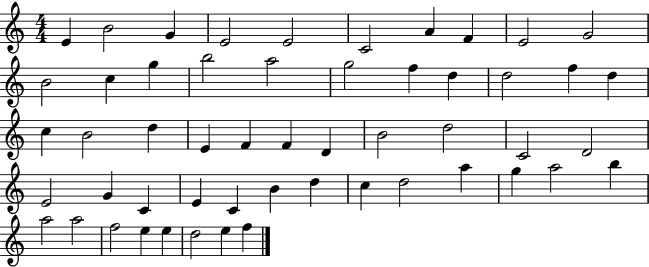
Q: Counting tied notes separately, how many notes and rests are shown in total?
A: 53